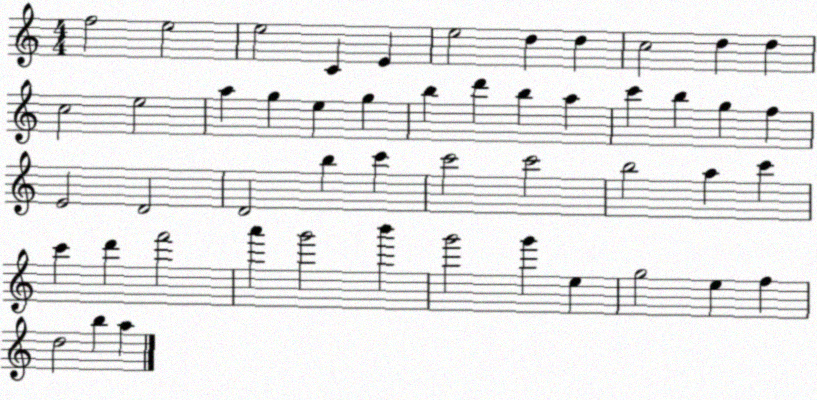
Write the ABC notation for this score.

X:1
T:
M:4/4
L:1/8
K:C
f4 e4 | e4 C2 E2 | e4 d2 d2 | c4 d2 d2 |
c4 e4 | a2 g2 e2 g2 | b2 d'2 b2 a2 | c'2 b2 g2 f2 |
E4 D4 | D4 b2 c'2 | c'4 c'4 | b4 a2 c'2 |
c'2 d'2 f'4 | a'2 g'4 b'2 | g'4 g'2 e2 | g4 e2 f2 |
d4 b2 a2 |]